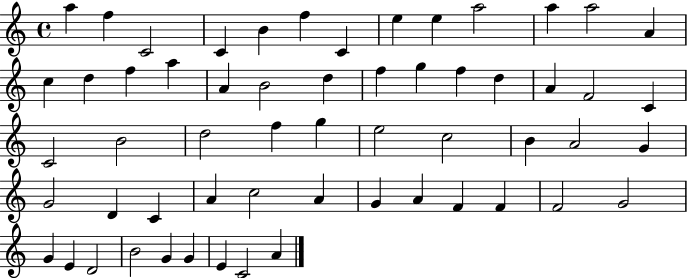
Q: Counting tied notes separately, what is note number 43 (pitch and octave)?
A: A4